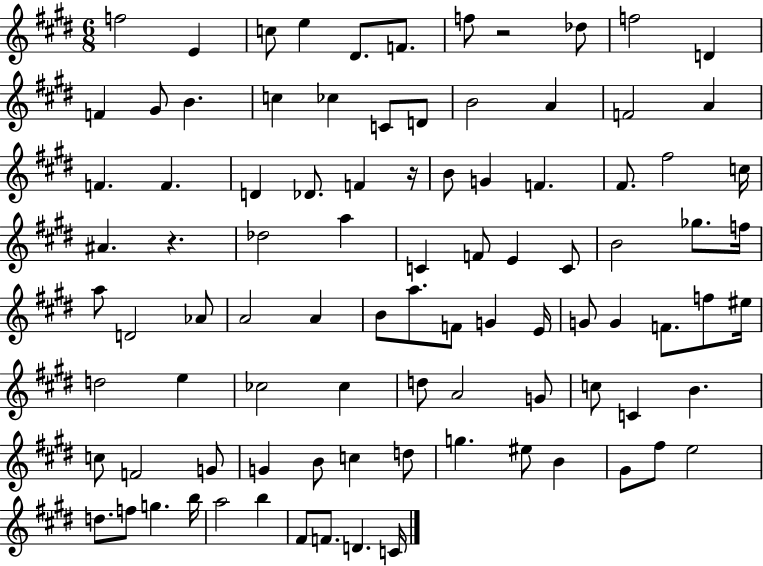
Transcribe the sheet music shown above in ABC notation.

X:1
T:
M:6/8
L:1/8
K:E
=f4 E2 | =c e2 D3/2 =F3/2 | =f z4 _d | =f4 =D2 |
=F2 G B3 | =c2 _c2 =C =D | B4 A2 | =F4 A2 |
=F3 =F3 | =D2 _D3/2 =F2 z/2 | B =G2 =F3 | F3/2 f4 =c/2 |
^A3 z3 | _d4 a2 | =C2 =F E2 =C | B4 _g3/2 =f/2 |
a =D4 _A | A4 A2 | B a3/2 =F =G2 E/2 | =G =G2 =F3/2 =f ^e/2 |
=d4 e2 | _c4 _c2 | =d A4 =G | =c =C2 B3 |
=c =F4 =G | =G2 B =c2 =d | =g3 ^e B2 | G f e4 |
=d3/2 =f =g3 b/2 | a4 b2 | F =F3/2 =D3 =C/2 |]